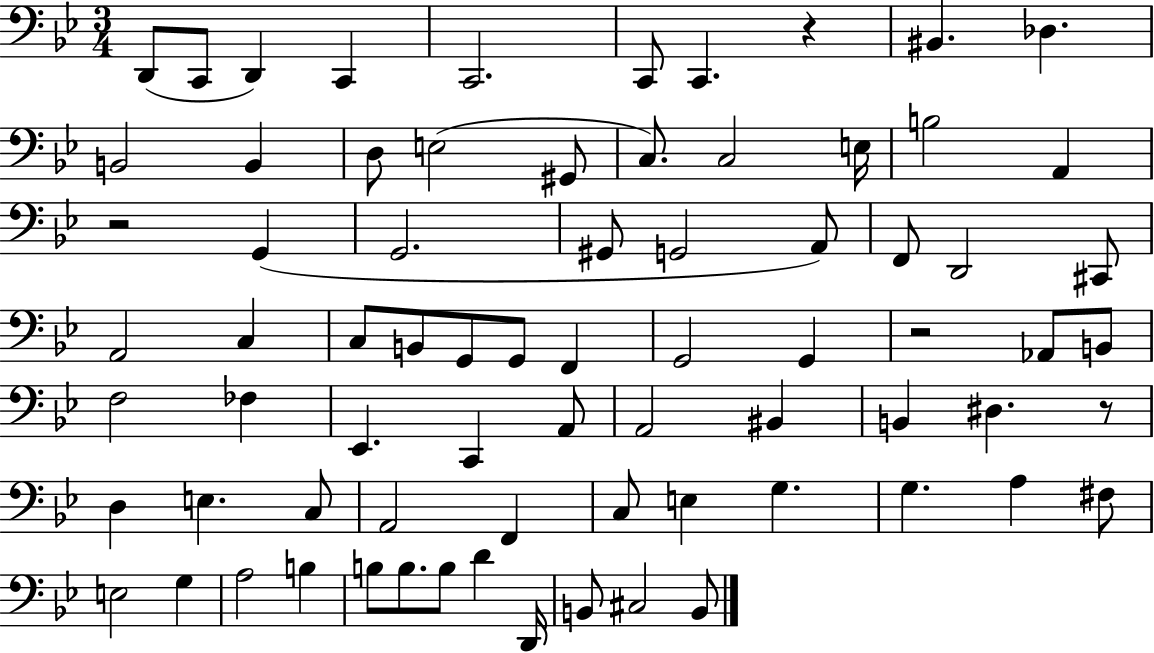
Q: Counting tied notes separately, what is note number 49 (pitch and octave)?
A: E3